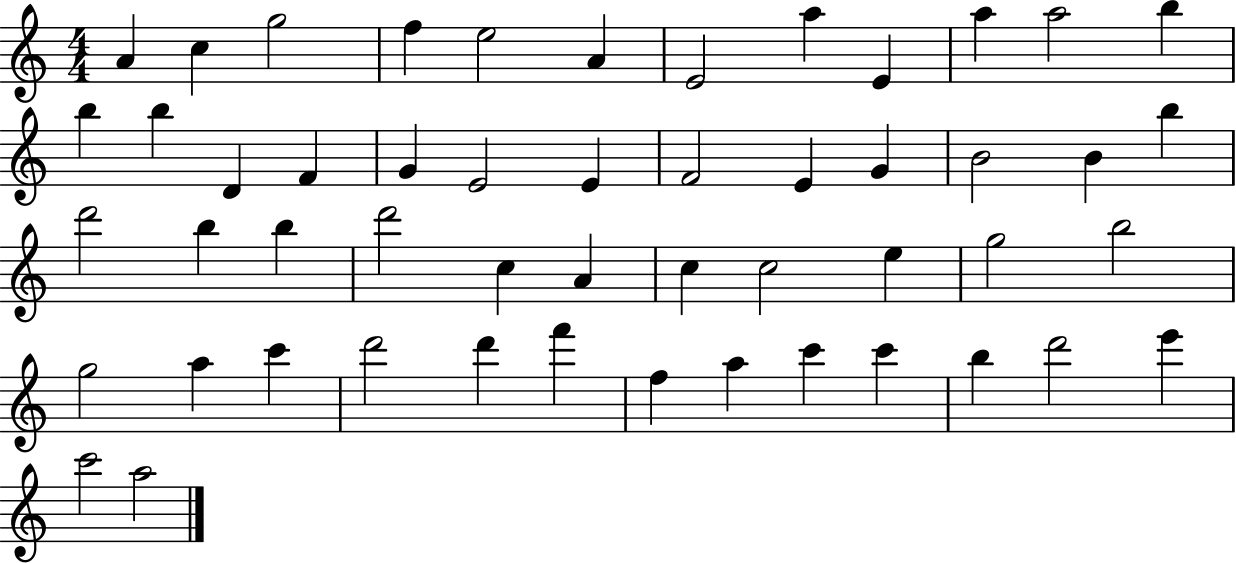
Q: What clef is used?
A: treble